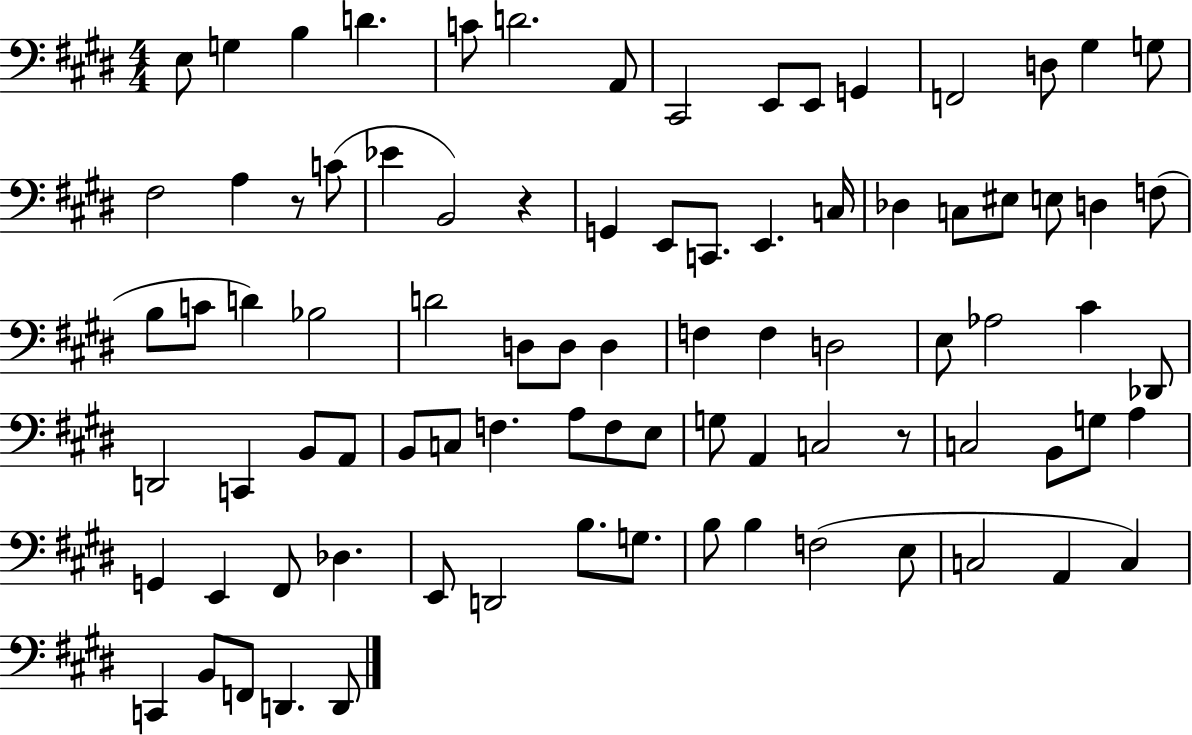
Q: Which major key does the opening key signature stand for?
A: E major